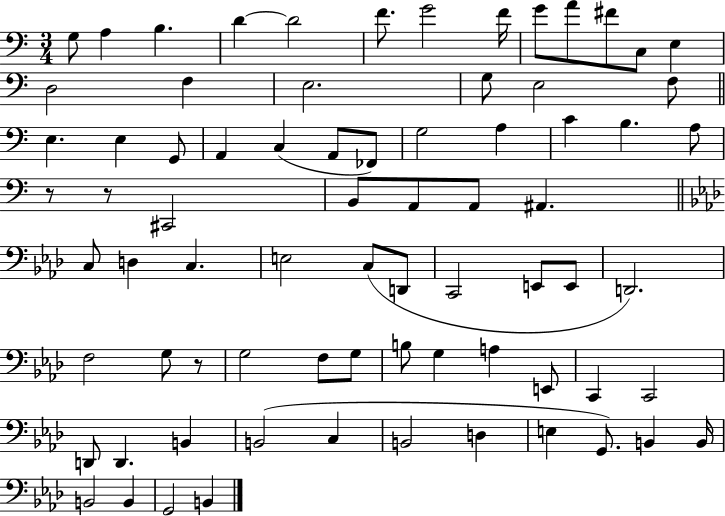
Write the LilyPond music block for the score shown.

{
  \clef bass
  \numericTimeSignature
  \time 3/4
  \key c \major
  g8 a4 b4. | d'4~ d'2 | f'8. g'2 f'16 | g'8 a'8 fis'8 c8 e4 | \break d2 f4 | e2. | g8 e2 f8 | \bar "||" \break \key c \major e4. e4 g,8 | a,4 c4( a,8 fes,8) | g2 a4 | c'4 b4. a8 | \break r8 r8 cis,2 | b,8 a,8 a,8 ais,4. | \bar "||" \break \key f \minor c8 d4 c4. | e2 c8( d,8 | c,2 e,8 e,8 | d,2.) | \break f2 g8 r8 | g2 f8 g8 | b8 g4 a4 e,8 | c,4 c,2 | \break d,8 d,4. b,4 | b,2( c4 | b,2 d4 | e4 g,8.) b,4 b,16 | \break b,2 b,4 | g,2 b,4 | \bar "|."
}